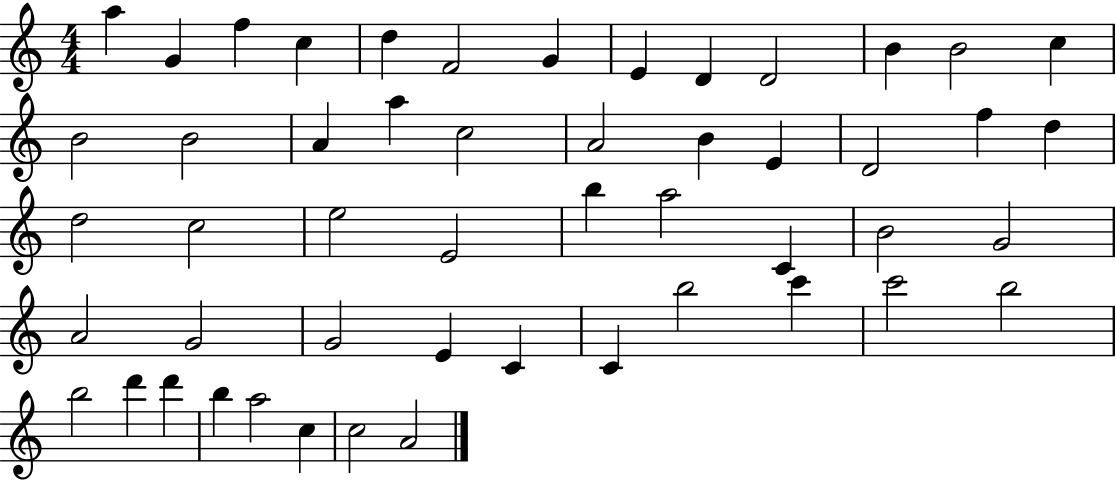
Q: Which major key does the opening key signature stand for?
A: C major